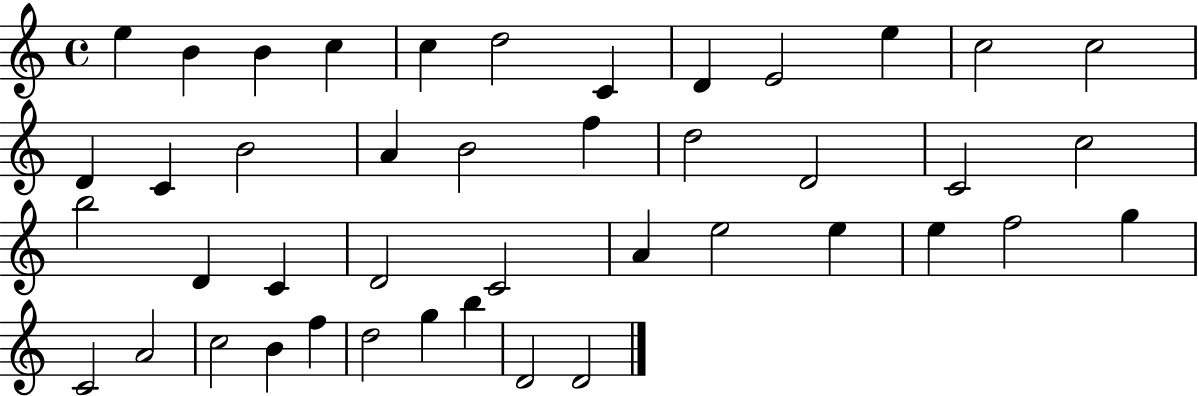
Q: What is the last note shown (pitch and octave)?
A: D4